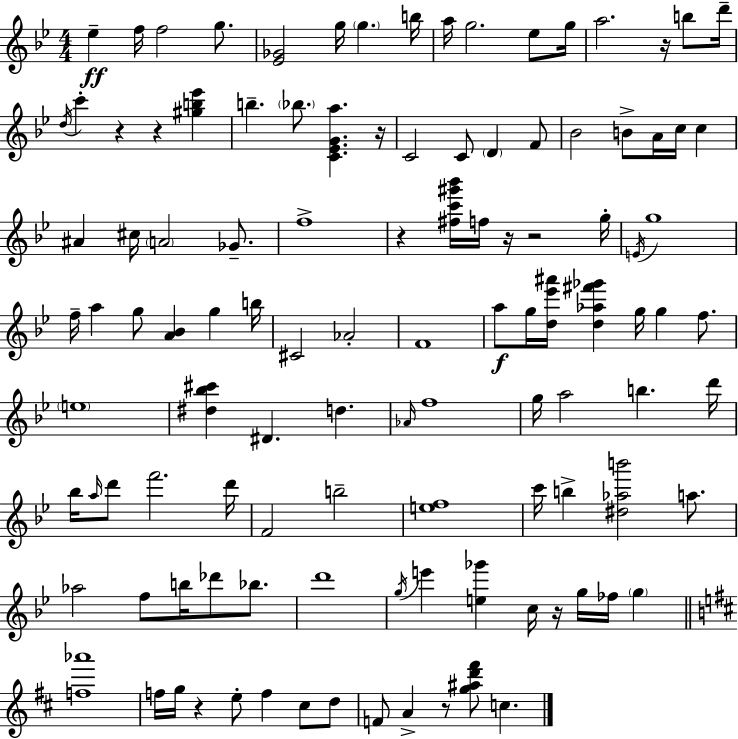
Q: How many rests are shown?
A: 10